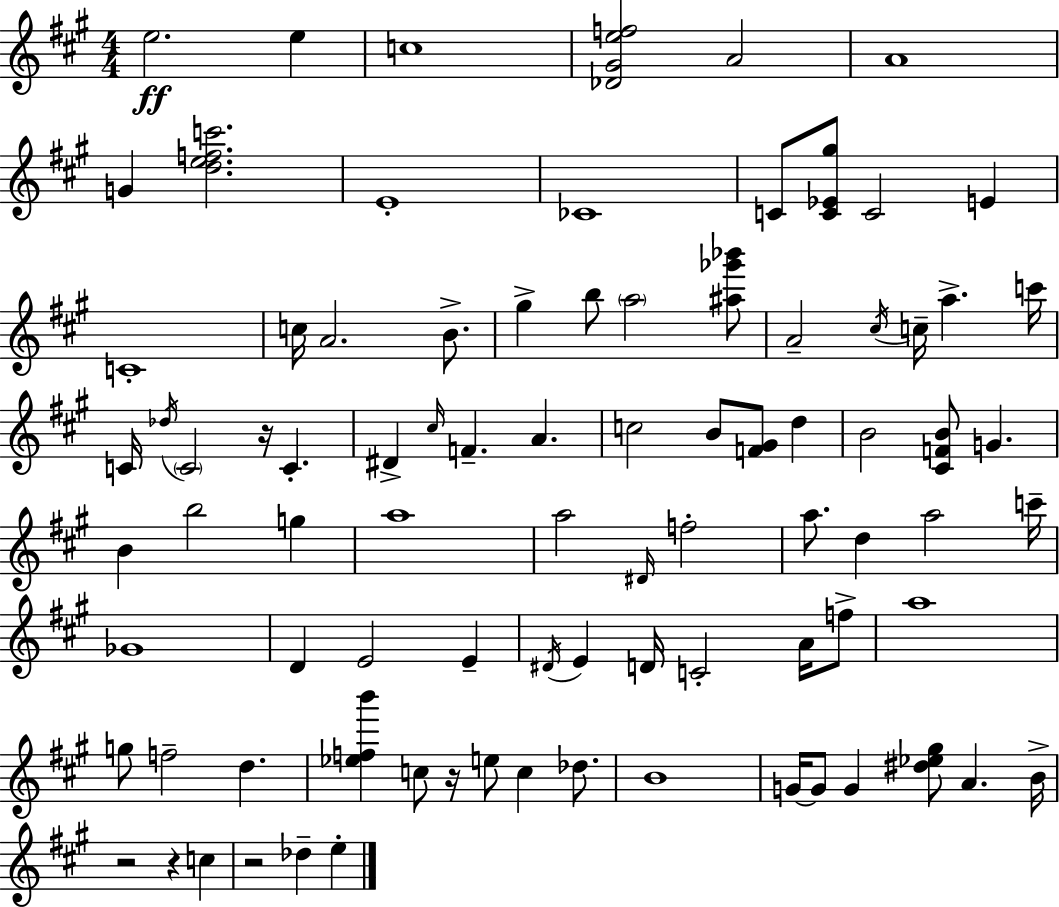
X:1
T:
M:4/4
L:1/8
K:A
!ff!e6 e2 | =c8 | [_DGe=f]4 A4 | A8 |
=G2 [de=f=c']6 | .E8 | _C8 | =C [=C_Eg] =C4 =E2 |
.=C8 | =c/2 A6 !accent!B3/2 | !accent!g2 b a4 [^a_g'_b'] | !tenuto!A4 {/c/2} !tenuto!=c/2 !accent!a3 =c'/2 |
=C/2 {/_d/2} =C4 z/2 .=C3 | !accent!^D2 {c/2} !tenuto!=F3 A3 | =c4 B [=FG] d2 | B4 [C=FB] =G3 |
B2 b4 =g2 | a8 | a4 {^D/2} .=f4 | a3/2 d2 a4 !tenuto!=c'/2 |
_G8 | D2 E4 !tenuto!E2 | {/^D/2} E2 =D/2 .=C4 A/2 !accent!=f | a8 |
=g !tenuto!=f4 d3 | [_e=fb']2 =c z/2 =e =c2 _d3/2 | B8 | =G/2- =G =G2 [^d_e^g] A3 !accent!B/2 |
z4 z2 =c2 | z4 !tenuto!_d2 .e2 |]